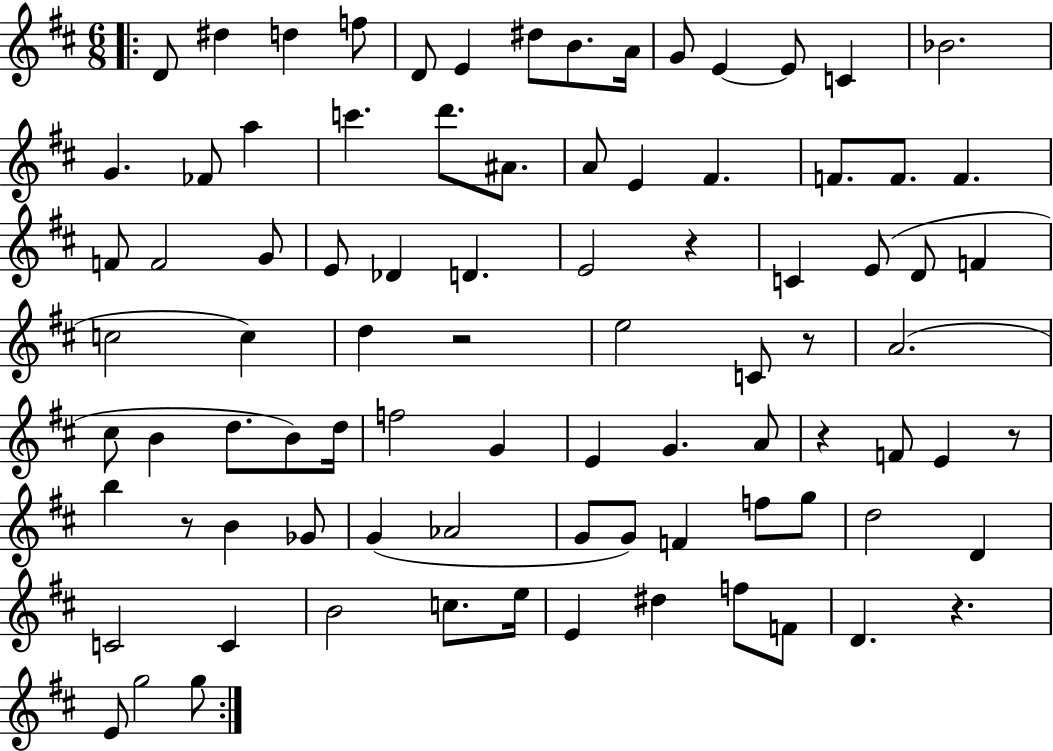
D4/e D#5/q D5/q F5/e D4/e E4/q D#5/e B4/e. A4/s G4/e E4/q E4/e C4/q Bb4/h. G4/q. Fb4/e A5/q C6/q. D6/e. A#4/e. A4/e E4/q F#4/q. F4/e. F4/e. F4/q. F4/e F4/h G4/e E4/e Db4/q D4/q. E4/h R/q C4/q E4/e D4/e F4/q C5/h C5/q D5/q R/h E5/h C4/e R/e A4/h. C#5/e B4/q D5/e. B4/e D5/s F5/h G4/q E4/q G4/q. A4/e R/q F4/e E4/q R/e B5/q R/e B4/q Gb4/e G4/q Ab4/h G4/e G4/e F4/q F5/e G5/e D5/h D4/q C4/h C4/q B4/h C5/e. E5/s E4/q D#5/q F5/e F4/e D4/q. R/q. E4/e G5/h G5/e